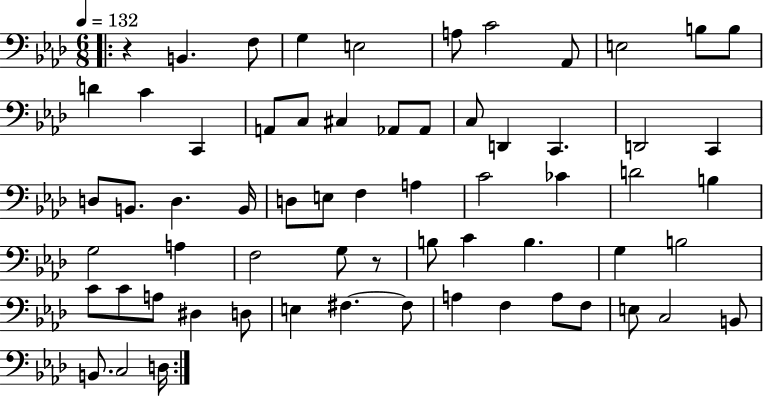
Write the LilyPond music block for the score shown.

{
  \clef bass
  \numericTimeSignature
  \time 6/8
  \key aes \major
  \tempo 4 = 132
  \repeat volta 2 { \bar ".|:" r4 b,4. f8 | g4 e2 | a8 c'2 aes,8 | e2 b8 b8 | \break d'4 c'4 c,4 | a,8 c8 cis4 aes,8 aes,8 | c8 d,4 c,4. | d,2 c,4 | \break d8 b,8. d4. b,16 | d8 e8 f4 a4 | c'2 ces'4 | d'2 b4 | \break g2 a4 | f2 g8 r8 | b8 c'4 b4. | g4 b2 | \break c'8 c'8 a8 dis4 d8 | e4 fis4.~ fis8 | a4 f4 a8 f8 | e8 c2 b,8 | \break b,8. c2 d16 | }
}